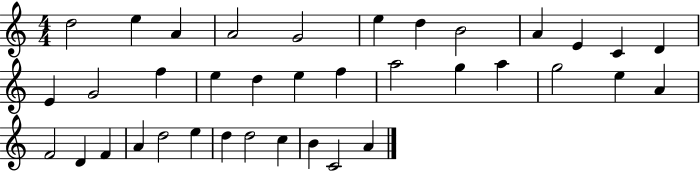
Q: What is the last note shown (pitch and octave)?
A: A4